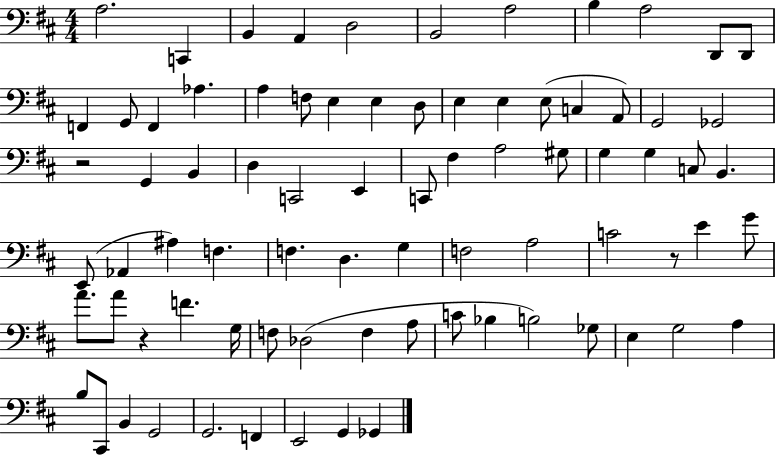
{
  \clef bass
  \numericTimeSignature
  \time 4/4
  \key d \major
  a2. c,4 | b,4 a,4 d2 | b,2 a2 | b4 a2 d,8 d,8 | \break f,4 g,8 f,4 aes4. | a4 f8 e4 e4 d8 | e4 e4 e8( c4 a,8) | g,2 ges,2 | \break r2 g,4 b,4 | d4 c,2 e,4 | c,8 fis4 a2 gis8 | g4 g4 c8 b,4. | \break e,8( aes,4 ais4) f4. | f4. d4. g4 | f2 a2 | c'2 r8 e'4 g'8 | \break a'8. a'8 r4 f'4. g16 | f8 des2( f4 a8 | c'8 bes4 b2) ges8 | e4 g2 a4 | \break b8 cis,8 b,4 g,2 | g,2. f,4 | e,2 g,4 ges,4 | \bar "|."
}